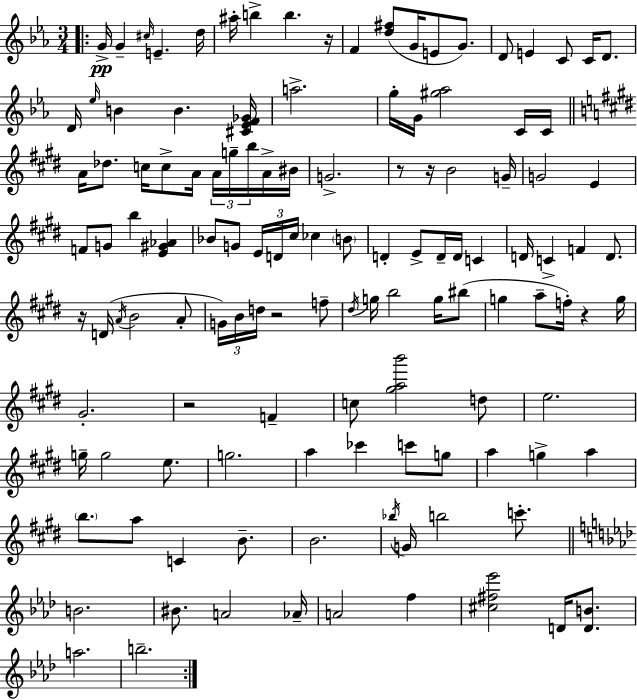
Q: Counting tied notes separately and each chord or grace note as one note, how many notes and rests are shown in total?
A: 125